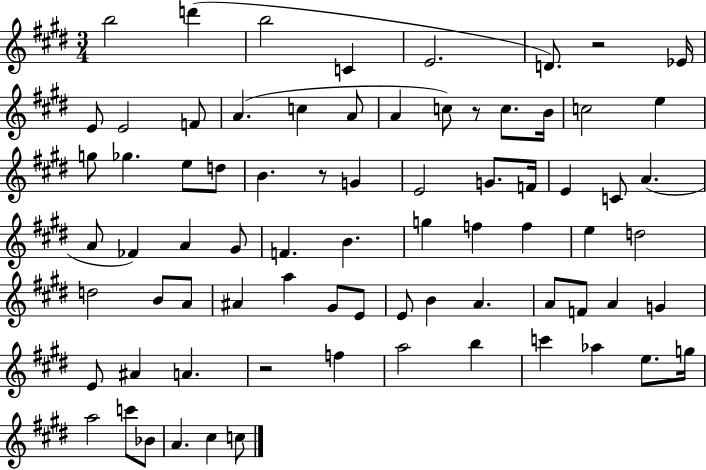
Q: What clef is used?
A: treble